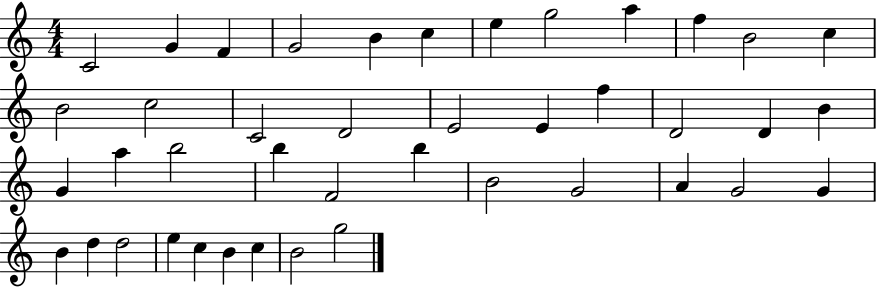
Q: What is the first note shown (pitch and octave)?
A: C4